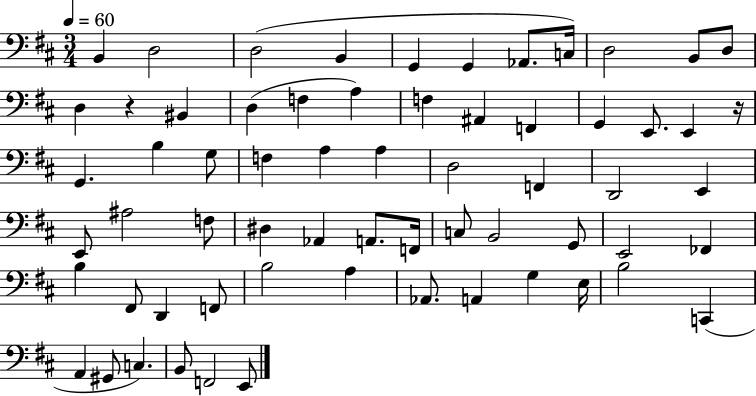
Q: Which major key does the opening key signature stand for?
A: D major